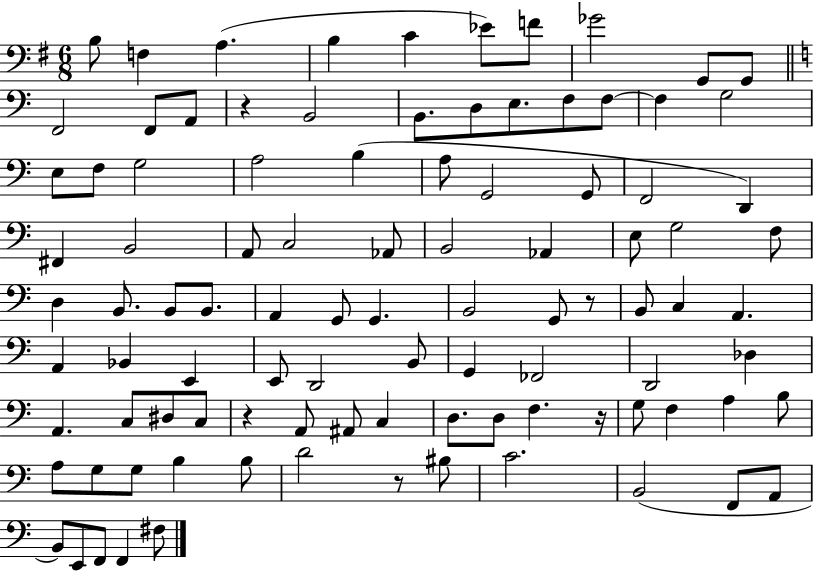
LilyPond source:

{
  \clef bass
  \numericTimeSignature
  \time 6/8
  \key g \major
  b8 f4 a4.( | b4 c'4 ees'8) f'8 | ges'2 g,8 g,8 | \bar "||" \break \key c \major f,2 f,8 a,8 | r4 b,2 | b,8. d8 e8. f8 f8~ | f4 g2 | \break e8 f8 g2 | a2 b4( | a8 g,2 g,8 | f,2 d,4) | \break fis,4 b,2 | a,8 c2 aes,8 | b,2 aes,4 | e8 g2 f8 | \break d4 b,8. b,8 b,8. | a,4 g,8 g,4. | b,2 g,8 r8 | b,8 c4 a,4. | \break a,4 bes,4 e,4 | e,8 d,2 b,8 | g,4 fes,2 | d,2 des4 | \break a,4. c8 dis8 c8 | r4 a,8 ais,8 c4 | d8. d8 f4. r16 | g8 f4 a4 b8 | \break a8 g8 g8 b4 b8 | d'2 r8 bis8 | c'2. | b,2( f,8 a,8 | \break b,8) e,8 f,8 f,4 fis8 | \bar "|."
}